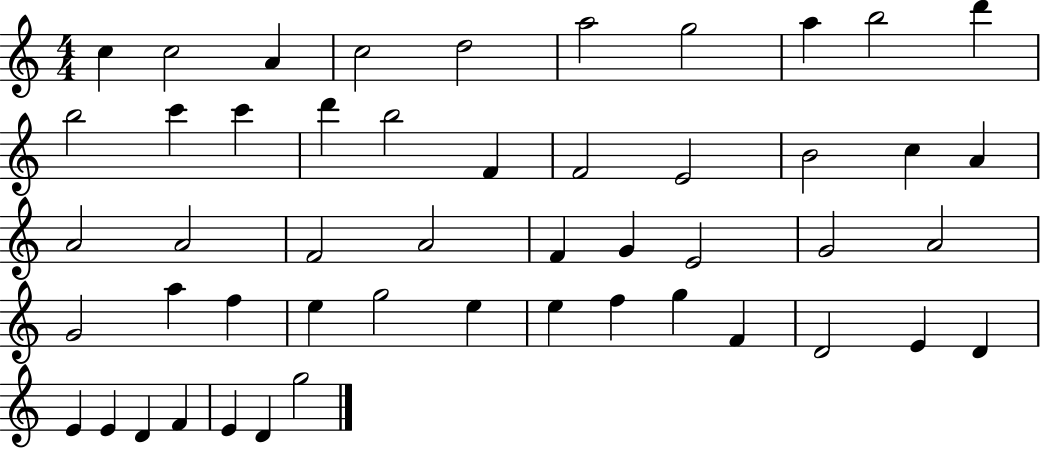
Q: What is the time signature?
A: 4/4